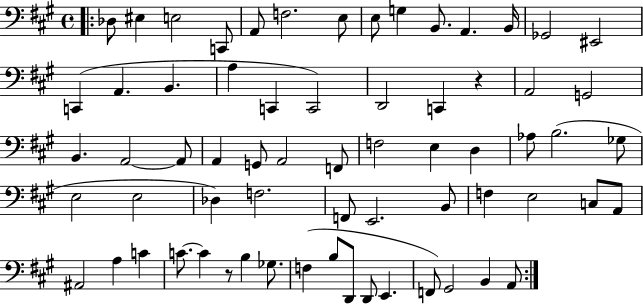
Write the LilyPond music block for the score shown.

{
  \clef bass
  \time 4/4
  \defaultTimeSignature
  \key a \major
  \repeat volta 2 { \bar ".|:" des8 eis4 e2 c,8 | a,8 f2. e8 | e8 g4 b,8. a,4. b,16 | ges,2 eis,2 | \break c,4( a,4. b,4. | a4 c,4 c,2) | d,2 c,4 r4 | a,2 g,2 | \break b,4. a,2~ a,8 | a,4 g,8 a,2 f,8 | f2 e4 d4 | aes8 b2.( ges8 | \break e2 e2 | des4) f2. | f,8 e,2. b,8 | f4 e2 c8 a,8 | \break ais,2 a4 c'4 | c'8.~ c'4 r8 b4 ges8. | f4( b8 d,8 d,8 e,4. | f,8) gis,2 b,4 a,8 | \break }
}